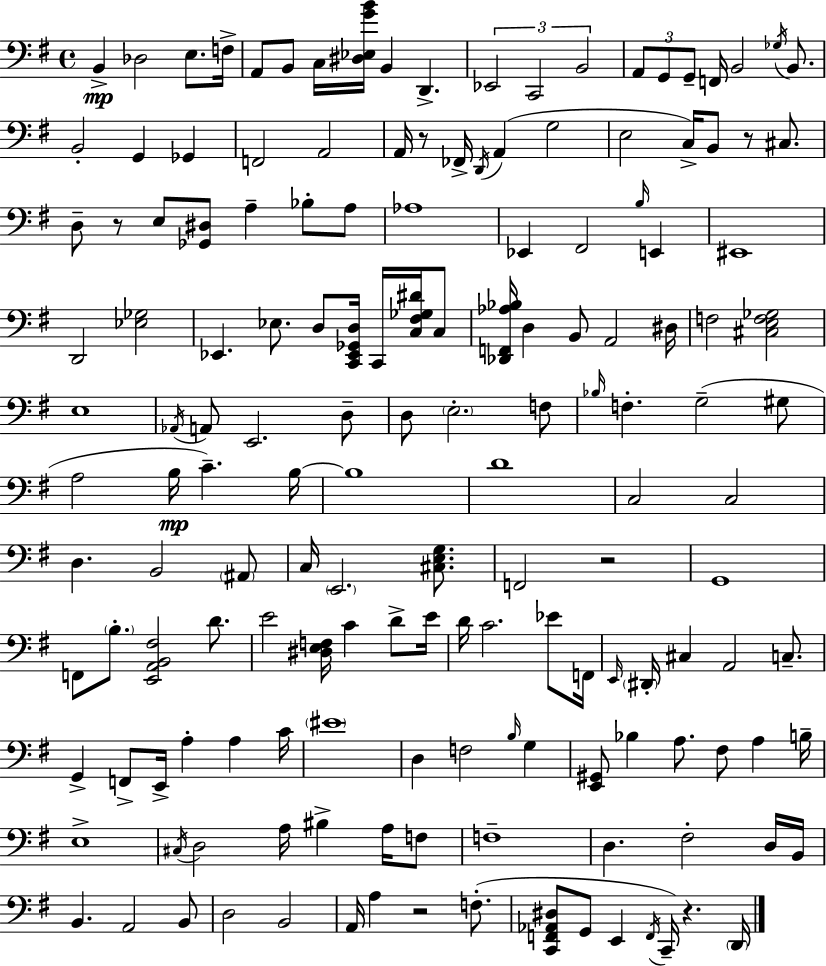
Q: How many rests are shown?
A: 6